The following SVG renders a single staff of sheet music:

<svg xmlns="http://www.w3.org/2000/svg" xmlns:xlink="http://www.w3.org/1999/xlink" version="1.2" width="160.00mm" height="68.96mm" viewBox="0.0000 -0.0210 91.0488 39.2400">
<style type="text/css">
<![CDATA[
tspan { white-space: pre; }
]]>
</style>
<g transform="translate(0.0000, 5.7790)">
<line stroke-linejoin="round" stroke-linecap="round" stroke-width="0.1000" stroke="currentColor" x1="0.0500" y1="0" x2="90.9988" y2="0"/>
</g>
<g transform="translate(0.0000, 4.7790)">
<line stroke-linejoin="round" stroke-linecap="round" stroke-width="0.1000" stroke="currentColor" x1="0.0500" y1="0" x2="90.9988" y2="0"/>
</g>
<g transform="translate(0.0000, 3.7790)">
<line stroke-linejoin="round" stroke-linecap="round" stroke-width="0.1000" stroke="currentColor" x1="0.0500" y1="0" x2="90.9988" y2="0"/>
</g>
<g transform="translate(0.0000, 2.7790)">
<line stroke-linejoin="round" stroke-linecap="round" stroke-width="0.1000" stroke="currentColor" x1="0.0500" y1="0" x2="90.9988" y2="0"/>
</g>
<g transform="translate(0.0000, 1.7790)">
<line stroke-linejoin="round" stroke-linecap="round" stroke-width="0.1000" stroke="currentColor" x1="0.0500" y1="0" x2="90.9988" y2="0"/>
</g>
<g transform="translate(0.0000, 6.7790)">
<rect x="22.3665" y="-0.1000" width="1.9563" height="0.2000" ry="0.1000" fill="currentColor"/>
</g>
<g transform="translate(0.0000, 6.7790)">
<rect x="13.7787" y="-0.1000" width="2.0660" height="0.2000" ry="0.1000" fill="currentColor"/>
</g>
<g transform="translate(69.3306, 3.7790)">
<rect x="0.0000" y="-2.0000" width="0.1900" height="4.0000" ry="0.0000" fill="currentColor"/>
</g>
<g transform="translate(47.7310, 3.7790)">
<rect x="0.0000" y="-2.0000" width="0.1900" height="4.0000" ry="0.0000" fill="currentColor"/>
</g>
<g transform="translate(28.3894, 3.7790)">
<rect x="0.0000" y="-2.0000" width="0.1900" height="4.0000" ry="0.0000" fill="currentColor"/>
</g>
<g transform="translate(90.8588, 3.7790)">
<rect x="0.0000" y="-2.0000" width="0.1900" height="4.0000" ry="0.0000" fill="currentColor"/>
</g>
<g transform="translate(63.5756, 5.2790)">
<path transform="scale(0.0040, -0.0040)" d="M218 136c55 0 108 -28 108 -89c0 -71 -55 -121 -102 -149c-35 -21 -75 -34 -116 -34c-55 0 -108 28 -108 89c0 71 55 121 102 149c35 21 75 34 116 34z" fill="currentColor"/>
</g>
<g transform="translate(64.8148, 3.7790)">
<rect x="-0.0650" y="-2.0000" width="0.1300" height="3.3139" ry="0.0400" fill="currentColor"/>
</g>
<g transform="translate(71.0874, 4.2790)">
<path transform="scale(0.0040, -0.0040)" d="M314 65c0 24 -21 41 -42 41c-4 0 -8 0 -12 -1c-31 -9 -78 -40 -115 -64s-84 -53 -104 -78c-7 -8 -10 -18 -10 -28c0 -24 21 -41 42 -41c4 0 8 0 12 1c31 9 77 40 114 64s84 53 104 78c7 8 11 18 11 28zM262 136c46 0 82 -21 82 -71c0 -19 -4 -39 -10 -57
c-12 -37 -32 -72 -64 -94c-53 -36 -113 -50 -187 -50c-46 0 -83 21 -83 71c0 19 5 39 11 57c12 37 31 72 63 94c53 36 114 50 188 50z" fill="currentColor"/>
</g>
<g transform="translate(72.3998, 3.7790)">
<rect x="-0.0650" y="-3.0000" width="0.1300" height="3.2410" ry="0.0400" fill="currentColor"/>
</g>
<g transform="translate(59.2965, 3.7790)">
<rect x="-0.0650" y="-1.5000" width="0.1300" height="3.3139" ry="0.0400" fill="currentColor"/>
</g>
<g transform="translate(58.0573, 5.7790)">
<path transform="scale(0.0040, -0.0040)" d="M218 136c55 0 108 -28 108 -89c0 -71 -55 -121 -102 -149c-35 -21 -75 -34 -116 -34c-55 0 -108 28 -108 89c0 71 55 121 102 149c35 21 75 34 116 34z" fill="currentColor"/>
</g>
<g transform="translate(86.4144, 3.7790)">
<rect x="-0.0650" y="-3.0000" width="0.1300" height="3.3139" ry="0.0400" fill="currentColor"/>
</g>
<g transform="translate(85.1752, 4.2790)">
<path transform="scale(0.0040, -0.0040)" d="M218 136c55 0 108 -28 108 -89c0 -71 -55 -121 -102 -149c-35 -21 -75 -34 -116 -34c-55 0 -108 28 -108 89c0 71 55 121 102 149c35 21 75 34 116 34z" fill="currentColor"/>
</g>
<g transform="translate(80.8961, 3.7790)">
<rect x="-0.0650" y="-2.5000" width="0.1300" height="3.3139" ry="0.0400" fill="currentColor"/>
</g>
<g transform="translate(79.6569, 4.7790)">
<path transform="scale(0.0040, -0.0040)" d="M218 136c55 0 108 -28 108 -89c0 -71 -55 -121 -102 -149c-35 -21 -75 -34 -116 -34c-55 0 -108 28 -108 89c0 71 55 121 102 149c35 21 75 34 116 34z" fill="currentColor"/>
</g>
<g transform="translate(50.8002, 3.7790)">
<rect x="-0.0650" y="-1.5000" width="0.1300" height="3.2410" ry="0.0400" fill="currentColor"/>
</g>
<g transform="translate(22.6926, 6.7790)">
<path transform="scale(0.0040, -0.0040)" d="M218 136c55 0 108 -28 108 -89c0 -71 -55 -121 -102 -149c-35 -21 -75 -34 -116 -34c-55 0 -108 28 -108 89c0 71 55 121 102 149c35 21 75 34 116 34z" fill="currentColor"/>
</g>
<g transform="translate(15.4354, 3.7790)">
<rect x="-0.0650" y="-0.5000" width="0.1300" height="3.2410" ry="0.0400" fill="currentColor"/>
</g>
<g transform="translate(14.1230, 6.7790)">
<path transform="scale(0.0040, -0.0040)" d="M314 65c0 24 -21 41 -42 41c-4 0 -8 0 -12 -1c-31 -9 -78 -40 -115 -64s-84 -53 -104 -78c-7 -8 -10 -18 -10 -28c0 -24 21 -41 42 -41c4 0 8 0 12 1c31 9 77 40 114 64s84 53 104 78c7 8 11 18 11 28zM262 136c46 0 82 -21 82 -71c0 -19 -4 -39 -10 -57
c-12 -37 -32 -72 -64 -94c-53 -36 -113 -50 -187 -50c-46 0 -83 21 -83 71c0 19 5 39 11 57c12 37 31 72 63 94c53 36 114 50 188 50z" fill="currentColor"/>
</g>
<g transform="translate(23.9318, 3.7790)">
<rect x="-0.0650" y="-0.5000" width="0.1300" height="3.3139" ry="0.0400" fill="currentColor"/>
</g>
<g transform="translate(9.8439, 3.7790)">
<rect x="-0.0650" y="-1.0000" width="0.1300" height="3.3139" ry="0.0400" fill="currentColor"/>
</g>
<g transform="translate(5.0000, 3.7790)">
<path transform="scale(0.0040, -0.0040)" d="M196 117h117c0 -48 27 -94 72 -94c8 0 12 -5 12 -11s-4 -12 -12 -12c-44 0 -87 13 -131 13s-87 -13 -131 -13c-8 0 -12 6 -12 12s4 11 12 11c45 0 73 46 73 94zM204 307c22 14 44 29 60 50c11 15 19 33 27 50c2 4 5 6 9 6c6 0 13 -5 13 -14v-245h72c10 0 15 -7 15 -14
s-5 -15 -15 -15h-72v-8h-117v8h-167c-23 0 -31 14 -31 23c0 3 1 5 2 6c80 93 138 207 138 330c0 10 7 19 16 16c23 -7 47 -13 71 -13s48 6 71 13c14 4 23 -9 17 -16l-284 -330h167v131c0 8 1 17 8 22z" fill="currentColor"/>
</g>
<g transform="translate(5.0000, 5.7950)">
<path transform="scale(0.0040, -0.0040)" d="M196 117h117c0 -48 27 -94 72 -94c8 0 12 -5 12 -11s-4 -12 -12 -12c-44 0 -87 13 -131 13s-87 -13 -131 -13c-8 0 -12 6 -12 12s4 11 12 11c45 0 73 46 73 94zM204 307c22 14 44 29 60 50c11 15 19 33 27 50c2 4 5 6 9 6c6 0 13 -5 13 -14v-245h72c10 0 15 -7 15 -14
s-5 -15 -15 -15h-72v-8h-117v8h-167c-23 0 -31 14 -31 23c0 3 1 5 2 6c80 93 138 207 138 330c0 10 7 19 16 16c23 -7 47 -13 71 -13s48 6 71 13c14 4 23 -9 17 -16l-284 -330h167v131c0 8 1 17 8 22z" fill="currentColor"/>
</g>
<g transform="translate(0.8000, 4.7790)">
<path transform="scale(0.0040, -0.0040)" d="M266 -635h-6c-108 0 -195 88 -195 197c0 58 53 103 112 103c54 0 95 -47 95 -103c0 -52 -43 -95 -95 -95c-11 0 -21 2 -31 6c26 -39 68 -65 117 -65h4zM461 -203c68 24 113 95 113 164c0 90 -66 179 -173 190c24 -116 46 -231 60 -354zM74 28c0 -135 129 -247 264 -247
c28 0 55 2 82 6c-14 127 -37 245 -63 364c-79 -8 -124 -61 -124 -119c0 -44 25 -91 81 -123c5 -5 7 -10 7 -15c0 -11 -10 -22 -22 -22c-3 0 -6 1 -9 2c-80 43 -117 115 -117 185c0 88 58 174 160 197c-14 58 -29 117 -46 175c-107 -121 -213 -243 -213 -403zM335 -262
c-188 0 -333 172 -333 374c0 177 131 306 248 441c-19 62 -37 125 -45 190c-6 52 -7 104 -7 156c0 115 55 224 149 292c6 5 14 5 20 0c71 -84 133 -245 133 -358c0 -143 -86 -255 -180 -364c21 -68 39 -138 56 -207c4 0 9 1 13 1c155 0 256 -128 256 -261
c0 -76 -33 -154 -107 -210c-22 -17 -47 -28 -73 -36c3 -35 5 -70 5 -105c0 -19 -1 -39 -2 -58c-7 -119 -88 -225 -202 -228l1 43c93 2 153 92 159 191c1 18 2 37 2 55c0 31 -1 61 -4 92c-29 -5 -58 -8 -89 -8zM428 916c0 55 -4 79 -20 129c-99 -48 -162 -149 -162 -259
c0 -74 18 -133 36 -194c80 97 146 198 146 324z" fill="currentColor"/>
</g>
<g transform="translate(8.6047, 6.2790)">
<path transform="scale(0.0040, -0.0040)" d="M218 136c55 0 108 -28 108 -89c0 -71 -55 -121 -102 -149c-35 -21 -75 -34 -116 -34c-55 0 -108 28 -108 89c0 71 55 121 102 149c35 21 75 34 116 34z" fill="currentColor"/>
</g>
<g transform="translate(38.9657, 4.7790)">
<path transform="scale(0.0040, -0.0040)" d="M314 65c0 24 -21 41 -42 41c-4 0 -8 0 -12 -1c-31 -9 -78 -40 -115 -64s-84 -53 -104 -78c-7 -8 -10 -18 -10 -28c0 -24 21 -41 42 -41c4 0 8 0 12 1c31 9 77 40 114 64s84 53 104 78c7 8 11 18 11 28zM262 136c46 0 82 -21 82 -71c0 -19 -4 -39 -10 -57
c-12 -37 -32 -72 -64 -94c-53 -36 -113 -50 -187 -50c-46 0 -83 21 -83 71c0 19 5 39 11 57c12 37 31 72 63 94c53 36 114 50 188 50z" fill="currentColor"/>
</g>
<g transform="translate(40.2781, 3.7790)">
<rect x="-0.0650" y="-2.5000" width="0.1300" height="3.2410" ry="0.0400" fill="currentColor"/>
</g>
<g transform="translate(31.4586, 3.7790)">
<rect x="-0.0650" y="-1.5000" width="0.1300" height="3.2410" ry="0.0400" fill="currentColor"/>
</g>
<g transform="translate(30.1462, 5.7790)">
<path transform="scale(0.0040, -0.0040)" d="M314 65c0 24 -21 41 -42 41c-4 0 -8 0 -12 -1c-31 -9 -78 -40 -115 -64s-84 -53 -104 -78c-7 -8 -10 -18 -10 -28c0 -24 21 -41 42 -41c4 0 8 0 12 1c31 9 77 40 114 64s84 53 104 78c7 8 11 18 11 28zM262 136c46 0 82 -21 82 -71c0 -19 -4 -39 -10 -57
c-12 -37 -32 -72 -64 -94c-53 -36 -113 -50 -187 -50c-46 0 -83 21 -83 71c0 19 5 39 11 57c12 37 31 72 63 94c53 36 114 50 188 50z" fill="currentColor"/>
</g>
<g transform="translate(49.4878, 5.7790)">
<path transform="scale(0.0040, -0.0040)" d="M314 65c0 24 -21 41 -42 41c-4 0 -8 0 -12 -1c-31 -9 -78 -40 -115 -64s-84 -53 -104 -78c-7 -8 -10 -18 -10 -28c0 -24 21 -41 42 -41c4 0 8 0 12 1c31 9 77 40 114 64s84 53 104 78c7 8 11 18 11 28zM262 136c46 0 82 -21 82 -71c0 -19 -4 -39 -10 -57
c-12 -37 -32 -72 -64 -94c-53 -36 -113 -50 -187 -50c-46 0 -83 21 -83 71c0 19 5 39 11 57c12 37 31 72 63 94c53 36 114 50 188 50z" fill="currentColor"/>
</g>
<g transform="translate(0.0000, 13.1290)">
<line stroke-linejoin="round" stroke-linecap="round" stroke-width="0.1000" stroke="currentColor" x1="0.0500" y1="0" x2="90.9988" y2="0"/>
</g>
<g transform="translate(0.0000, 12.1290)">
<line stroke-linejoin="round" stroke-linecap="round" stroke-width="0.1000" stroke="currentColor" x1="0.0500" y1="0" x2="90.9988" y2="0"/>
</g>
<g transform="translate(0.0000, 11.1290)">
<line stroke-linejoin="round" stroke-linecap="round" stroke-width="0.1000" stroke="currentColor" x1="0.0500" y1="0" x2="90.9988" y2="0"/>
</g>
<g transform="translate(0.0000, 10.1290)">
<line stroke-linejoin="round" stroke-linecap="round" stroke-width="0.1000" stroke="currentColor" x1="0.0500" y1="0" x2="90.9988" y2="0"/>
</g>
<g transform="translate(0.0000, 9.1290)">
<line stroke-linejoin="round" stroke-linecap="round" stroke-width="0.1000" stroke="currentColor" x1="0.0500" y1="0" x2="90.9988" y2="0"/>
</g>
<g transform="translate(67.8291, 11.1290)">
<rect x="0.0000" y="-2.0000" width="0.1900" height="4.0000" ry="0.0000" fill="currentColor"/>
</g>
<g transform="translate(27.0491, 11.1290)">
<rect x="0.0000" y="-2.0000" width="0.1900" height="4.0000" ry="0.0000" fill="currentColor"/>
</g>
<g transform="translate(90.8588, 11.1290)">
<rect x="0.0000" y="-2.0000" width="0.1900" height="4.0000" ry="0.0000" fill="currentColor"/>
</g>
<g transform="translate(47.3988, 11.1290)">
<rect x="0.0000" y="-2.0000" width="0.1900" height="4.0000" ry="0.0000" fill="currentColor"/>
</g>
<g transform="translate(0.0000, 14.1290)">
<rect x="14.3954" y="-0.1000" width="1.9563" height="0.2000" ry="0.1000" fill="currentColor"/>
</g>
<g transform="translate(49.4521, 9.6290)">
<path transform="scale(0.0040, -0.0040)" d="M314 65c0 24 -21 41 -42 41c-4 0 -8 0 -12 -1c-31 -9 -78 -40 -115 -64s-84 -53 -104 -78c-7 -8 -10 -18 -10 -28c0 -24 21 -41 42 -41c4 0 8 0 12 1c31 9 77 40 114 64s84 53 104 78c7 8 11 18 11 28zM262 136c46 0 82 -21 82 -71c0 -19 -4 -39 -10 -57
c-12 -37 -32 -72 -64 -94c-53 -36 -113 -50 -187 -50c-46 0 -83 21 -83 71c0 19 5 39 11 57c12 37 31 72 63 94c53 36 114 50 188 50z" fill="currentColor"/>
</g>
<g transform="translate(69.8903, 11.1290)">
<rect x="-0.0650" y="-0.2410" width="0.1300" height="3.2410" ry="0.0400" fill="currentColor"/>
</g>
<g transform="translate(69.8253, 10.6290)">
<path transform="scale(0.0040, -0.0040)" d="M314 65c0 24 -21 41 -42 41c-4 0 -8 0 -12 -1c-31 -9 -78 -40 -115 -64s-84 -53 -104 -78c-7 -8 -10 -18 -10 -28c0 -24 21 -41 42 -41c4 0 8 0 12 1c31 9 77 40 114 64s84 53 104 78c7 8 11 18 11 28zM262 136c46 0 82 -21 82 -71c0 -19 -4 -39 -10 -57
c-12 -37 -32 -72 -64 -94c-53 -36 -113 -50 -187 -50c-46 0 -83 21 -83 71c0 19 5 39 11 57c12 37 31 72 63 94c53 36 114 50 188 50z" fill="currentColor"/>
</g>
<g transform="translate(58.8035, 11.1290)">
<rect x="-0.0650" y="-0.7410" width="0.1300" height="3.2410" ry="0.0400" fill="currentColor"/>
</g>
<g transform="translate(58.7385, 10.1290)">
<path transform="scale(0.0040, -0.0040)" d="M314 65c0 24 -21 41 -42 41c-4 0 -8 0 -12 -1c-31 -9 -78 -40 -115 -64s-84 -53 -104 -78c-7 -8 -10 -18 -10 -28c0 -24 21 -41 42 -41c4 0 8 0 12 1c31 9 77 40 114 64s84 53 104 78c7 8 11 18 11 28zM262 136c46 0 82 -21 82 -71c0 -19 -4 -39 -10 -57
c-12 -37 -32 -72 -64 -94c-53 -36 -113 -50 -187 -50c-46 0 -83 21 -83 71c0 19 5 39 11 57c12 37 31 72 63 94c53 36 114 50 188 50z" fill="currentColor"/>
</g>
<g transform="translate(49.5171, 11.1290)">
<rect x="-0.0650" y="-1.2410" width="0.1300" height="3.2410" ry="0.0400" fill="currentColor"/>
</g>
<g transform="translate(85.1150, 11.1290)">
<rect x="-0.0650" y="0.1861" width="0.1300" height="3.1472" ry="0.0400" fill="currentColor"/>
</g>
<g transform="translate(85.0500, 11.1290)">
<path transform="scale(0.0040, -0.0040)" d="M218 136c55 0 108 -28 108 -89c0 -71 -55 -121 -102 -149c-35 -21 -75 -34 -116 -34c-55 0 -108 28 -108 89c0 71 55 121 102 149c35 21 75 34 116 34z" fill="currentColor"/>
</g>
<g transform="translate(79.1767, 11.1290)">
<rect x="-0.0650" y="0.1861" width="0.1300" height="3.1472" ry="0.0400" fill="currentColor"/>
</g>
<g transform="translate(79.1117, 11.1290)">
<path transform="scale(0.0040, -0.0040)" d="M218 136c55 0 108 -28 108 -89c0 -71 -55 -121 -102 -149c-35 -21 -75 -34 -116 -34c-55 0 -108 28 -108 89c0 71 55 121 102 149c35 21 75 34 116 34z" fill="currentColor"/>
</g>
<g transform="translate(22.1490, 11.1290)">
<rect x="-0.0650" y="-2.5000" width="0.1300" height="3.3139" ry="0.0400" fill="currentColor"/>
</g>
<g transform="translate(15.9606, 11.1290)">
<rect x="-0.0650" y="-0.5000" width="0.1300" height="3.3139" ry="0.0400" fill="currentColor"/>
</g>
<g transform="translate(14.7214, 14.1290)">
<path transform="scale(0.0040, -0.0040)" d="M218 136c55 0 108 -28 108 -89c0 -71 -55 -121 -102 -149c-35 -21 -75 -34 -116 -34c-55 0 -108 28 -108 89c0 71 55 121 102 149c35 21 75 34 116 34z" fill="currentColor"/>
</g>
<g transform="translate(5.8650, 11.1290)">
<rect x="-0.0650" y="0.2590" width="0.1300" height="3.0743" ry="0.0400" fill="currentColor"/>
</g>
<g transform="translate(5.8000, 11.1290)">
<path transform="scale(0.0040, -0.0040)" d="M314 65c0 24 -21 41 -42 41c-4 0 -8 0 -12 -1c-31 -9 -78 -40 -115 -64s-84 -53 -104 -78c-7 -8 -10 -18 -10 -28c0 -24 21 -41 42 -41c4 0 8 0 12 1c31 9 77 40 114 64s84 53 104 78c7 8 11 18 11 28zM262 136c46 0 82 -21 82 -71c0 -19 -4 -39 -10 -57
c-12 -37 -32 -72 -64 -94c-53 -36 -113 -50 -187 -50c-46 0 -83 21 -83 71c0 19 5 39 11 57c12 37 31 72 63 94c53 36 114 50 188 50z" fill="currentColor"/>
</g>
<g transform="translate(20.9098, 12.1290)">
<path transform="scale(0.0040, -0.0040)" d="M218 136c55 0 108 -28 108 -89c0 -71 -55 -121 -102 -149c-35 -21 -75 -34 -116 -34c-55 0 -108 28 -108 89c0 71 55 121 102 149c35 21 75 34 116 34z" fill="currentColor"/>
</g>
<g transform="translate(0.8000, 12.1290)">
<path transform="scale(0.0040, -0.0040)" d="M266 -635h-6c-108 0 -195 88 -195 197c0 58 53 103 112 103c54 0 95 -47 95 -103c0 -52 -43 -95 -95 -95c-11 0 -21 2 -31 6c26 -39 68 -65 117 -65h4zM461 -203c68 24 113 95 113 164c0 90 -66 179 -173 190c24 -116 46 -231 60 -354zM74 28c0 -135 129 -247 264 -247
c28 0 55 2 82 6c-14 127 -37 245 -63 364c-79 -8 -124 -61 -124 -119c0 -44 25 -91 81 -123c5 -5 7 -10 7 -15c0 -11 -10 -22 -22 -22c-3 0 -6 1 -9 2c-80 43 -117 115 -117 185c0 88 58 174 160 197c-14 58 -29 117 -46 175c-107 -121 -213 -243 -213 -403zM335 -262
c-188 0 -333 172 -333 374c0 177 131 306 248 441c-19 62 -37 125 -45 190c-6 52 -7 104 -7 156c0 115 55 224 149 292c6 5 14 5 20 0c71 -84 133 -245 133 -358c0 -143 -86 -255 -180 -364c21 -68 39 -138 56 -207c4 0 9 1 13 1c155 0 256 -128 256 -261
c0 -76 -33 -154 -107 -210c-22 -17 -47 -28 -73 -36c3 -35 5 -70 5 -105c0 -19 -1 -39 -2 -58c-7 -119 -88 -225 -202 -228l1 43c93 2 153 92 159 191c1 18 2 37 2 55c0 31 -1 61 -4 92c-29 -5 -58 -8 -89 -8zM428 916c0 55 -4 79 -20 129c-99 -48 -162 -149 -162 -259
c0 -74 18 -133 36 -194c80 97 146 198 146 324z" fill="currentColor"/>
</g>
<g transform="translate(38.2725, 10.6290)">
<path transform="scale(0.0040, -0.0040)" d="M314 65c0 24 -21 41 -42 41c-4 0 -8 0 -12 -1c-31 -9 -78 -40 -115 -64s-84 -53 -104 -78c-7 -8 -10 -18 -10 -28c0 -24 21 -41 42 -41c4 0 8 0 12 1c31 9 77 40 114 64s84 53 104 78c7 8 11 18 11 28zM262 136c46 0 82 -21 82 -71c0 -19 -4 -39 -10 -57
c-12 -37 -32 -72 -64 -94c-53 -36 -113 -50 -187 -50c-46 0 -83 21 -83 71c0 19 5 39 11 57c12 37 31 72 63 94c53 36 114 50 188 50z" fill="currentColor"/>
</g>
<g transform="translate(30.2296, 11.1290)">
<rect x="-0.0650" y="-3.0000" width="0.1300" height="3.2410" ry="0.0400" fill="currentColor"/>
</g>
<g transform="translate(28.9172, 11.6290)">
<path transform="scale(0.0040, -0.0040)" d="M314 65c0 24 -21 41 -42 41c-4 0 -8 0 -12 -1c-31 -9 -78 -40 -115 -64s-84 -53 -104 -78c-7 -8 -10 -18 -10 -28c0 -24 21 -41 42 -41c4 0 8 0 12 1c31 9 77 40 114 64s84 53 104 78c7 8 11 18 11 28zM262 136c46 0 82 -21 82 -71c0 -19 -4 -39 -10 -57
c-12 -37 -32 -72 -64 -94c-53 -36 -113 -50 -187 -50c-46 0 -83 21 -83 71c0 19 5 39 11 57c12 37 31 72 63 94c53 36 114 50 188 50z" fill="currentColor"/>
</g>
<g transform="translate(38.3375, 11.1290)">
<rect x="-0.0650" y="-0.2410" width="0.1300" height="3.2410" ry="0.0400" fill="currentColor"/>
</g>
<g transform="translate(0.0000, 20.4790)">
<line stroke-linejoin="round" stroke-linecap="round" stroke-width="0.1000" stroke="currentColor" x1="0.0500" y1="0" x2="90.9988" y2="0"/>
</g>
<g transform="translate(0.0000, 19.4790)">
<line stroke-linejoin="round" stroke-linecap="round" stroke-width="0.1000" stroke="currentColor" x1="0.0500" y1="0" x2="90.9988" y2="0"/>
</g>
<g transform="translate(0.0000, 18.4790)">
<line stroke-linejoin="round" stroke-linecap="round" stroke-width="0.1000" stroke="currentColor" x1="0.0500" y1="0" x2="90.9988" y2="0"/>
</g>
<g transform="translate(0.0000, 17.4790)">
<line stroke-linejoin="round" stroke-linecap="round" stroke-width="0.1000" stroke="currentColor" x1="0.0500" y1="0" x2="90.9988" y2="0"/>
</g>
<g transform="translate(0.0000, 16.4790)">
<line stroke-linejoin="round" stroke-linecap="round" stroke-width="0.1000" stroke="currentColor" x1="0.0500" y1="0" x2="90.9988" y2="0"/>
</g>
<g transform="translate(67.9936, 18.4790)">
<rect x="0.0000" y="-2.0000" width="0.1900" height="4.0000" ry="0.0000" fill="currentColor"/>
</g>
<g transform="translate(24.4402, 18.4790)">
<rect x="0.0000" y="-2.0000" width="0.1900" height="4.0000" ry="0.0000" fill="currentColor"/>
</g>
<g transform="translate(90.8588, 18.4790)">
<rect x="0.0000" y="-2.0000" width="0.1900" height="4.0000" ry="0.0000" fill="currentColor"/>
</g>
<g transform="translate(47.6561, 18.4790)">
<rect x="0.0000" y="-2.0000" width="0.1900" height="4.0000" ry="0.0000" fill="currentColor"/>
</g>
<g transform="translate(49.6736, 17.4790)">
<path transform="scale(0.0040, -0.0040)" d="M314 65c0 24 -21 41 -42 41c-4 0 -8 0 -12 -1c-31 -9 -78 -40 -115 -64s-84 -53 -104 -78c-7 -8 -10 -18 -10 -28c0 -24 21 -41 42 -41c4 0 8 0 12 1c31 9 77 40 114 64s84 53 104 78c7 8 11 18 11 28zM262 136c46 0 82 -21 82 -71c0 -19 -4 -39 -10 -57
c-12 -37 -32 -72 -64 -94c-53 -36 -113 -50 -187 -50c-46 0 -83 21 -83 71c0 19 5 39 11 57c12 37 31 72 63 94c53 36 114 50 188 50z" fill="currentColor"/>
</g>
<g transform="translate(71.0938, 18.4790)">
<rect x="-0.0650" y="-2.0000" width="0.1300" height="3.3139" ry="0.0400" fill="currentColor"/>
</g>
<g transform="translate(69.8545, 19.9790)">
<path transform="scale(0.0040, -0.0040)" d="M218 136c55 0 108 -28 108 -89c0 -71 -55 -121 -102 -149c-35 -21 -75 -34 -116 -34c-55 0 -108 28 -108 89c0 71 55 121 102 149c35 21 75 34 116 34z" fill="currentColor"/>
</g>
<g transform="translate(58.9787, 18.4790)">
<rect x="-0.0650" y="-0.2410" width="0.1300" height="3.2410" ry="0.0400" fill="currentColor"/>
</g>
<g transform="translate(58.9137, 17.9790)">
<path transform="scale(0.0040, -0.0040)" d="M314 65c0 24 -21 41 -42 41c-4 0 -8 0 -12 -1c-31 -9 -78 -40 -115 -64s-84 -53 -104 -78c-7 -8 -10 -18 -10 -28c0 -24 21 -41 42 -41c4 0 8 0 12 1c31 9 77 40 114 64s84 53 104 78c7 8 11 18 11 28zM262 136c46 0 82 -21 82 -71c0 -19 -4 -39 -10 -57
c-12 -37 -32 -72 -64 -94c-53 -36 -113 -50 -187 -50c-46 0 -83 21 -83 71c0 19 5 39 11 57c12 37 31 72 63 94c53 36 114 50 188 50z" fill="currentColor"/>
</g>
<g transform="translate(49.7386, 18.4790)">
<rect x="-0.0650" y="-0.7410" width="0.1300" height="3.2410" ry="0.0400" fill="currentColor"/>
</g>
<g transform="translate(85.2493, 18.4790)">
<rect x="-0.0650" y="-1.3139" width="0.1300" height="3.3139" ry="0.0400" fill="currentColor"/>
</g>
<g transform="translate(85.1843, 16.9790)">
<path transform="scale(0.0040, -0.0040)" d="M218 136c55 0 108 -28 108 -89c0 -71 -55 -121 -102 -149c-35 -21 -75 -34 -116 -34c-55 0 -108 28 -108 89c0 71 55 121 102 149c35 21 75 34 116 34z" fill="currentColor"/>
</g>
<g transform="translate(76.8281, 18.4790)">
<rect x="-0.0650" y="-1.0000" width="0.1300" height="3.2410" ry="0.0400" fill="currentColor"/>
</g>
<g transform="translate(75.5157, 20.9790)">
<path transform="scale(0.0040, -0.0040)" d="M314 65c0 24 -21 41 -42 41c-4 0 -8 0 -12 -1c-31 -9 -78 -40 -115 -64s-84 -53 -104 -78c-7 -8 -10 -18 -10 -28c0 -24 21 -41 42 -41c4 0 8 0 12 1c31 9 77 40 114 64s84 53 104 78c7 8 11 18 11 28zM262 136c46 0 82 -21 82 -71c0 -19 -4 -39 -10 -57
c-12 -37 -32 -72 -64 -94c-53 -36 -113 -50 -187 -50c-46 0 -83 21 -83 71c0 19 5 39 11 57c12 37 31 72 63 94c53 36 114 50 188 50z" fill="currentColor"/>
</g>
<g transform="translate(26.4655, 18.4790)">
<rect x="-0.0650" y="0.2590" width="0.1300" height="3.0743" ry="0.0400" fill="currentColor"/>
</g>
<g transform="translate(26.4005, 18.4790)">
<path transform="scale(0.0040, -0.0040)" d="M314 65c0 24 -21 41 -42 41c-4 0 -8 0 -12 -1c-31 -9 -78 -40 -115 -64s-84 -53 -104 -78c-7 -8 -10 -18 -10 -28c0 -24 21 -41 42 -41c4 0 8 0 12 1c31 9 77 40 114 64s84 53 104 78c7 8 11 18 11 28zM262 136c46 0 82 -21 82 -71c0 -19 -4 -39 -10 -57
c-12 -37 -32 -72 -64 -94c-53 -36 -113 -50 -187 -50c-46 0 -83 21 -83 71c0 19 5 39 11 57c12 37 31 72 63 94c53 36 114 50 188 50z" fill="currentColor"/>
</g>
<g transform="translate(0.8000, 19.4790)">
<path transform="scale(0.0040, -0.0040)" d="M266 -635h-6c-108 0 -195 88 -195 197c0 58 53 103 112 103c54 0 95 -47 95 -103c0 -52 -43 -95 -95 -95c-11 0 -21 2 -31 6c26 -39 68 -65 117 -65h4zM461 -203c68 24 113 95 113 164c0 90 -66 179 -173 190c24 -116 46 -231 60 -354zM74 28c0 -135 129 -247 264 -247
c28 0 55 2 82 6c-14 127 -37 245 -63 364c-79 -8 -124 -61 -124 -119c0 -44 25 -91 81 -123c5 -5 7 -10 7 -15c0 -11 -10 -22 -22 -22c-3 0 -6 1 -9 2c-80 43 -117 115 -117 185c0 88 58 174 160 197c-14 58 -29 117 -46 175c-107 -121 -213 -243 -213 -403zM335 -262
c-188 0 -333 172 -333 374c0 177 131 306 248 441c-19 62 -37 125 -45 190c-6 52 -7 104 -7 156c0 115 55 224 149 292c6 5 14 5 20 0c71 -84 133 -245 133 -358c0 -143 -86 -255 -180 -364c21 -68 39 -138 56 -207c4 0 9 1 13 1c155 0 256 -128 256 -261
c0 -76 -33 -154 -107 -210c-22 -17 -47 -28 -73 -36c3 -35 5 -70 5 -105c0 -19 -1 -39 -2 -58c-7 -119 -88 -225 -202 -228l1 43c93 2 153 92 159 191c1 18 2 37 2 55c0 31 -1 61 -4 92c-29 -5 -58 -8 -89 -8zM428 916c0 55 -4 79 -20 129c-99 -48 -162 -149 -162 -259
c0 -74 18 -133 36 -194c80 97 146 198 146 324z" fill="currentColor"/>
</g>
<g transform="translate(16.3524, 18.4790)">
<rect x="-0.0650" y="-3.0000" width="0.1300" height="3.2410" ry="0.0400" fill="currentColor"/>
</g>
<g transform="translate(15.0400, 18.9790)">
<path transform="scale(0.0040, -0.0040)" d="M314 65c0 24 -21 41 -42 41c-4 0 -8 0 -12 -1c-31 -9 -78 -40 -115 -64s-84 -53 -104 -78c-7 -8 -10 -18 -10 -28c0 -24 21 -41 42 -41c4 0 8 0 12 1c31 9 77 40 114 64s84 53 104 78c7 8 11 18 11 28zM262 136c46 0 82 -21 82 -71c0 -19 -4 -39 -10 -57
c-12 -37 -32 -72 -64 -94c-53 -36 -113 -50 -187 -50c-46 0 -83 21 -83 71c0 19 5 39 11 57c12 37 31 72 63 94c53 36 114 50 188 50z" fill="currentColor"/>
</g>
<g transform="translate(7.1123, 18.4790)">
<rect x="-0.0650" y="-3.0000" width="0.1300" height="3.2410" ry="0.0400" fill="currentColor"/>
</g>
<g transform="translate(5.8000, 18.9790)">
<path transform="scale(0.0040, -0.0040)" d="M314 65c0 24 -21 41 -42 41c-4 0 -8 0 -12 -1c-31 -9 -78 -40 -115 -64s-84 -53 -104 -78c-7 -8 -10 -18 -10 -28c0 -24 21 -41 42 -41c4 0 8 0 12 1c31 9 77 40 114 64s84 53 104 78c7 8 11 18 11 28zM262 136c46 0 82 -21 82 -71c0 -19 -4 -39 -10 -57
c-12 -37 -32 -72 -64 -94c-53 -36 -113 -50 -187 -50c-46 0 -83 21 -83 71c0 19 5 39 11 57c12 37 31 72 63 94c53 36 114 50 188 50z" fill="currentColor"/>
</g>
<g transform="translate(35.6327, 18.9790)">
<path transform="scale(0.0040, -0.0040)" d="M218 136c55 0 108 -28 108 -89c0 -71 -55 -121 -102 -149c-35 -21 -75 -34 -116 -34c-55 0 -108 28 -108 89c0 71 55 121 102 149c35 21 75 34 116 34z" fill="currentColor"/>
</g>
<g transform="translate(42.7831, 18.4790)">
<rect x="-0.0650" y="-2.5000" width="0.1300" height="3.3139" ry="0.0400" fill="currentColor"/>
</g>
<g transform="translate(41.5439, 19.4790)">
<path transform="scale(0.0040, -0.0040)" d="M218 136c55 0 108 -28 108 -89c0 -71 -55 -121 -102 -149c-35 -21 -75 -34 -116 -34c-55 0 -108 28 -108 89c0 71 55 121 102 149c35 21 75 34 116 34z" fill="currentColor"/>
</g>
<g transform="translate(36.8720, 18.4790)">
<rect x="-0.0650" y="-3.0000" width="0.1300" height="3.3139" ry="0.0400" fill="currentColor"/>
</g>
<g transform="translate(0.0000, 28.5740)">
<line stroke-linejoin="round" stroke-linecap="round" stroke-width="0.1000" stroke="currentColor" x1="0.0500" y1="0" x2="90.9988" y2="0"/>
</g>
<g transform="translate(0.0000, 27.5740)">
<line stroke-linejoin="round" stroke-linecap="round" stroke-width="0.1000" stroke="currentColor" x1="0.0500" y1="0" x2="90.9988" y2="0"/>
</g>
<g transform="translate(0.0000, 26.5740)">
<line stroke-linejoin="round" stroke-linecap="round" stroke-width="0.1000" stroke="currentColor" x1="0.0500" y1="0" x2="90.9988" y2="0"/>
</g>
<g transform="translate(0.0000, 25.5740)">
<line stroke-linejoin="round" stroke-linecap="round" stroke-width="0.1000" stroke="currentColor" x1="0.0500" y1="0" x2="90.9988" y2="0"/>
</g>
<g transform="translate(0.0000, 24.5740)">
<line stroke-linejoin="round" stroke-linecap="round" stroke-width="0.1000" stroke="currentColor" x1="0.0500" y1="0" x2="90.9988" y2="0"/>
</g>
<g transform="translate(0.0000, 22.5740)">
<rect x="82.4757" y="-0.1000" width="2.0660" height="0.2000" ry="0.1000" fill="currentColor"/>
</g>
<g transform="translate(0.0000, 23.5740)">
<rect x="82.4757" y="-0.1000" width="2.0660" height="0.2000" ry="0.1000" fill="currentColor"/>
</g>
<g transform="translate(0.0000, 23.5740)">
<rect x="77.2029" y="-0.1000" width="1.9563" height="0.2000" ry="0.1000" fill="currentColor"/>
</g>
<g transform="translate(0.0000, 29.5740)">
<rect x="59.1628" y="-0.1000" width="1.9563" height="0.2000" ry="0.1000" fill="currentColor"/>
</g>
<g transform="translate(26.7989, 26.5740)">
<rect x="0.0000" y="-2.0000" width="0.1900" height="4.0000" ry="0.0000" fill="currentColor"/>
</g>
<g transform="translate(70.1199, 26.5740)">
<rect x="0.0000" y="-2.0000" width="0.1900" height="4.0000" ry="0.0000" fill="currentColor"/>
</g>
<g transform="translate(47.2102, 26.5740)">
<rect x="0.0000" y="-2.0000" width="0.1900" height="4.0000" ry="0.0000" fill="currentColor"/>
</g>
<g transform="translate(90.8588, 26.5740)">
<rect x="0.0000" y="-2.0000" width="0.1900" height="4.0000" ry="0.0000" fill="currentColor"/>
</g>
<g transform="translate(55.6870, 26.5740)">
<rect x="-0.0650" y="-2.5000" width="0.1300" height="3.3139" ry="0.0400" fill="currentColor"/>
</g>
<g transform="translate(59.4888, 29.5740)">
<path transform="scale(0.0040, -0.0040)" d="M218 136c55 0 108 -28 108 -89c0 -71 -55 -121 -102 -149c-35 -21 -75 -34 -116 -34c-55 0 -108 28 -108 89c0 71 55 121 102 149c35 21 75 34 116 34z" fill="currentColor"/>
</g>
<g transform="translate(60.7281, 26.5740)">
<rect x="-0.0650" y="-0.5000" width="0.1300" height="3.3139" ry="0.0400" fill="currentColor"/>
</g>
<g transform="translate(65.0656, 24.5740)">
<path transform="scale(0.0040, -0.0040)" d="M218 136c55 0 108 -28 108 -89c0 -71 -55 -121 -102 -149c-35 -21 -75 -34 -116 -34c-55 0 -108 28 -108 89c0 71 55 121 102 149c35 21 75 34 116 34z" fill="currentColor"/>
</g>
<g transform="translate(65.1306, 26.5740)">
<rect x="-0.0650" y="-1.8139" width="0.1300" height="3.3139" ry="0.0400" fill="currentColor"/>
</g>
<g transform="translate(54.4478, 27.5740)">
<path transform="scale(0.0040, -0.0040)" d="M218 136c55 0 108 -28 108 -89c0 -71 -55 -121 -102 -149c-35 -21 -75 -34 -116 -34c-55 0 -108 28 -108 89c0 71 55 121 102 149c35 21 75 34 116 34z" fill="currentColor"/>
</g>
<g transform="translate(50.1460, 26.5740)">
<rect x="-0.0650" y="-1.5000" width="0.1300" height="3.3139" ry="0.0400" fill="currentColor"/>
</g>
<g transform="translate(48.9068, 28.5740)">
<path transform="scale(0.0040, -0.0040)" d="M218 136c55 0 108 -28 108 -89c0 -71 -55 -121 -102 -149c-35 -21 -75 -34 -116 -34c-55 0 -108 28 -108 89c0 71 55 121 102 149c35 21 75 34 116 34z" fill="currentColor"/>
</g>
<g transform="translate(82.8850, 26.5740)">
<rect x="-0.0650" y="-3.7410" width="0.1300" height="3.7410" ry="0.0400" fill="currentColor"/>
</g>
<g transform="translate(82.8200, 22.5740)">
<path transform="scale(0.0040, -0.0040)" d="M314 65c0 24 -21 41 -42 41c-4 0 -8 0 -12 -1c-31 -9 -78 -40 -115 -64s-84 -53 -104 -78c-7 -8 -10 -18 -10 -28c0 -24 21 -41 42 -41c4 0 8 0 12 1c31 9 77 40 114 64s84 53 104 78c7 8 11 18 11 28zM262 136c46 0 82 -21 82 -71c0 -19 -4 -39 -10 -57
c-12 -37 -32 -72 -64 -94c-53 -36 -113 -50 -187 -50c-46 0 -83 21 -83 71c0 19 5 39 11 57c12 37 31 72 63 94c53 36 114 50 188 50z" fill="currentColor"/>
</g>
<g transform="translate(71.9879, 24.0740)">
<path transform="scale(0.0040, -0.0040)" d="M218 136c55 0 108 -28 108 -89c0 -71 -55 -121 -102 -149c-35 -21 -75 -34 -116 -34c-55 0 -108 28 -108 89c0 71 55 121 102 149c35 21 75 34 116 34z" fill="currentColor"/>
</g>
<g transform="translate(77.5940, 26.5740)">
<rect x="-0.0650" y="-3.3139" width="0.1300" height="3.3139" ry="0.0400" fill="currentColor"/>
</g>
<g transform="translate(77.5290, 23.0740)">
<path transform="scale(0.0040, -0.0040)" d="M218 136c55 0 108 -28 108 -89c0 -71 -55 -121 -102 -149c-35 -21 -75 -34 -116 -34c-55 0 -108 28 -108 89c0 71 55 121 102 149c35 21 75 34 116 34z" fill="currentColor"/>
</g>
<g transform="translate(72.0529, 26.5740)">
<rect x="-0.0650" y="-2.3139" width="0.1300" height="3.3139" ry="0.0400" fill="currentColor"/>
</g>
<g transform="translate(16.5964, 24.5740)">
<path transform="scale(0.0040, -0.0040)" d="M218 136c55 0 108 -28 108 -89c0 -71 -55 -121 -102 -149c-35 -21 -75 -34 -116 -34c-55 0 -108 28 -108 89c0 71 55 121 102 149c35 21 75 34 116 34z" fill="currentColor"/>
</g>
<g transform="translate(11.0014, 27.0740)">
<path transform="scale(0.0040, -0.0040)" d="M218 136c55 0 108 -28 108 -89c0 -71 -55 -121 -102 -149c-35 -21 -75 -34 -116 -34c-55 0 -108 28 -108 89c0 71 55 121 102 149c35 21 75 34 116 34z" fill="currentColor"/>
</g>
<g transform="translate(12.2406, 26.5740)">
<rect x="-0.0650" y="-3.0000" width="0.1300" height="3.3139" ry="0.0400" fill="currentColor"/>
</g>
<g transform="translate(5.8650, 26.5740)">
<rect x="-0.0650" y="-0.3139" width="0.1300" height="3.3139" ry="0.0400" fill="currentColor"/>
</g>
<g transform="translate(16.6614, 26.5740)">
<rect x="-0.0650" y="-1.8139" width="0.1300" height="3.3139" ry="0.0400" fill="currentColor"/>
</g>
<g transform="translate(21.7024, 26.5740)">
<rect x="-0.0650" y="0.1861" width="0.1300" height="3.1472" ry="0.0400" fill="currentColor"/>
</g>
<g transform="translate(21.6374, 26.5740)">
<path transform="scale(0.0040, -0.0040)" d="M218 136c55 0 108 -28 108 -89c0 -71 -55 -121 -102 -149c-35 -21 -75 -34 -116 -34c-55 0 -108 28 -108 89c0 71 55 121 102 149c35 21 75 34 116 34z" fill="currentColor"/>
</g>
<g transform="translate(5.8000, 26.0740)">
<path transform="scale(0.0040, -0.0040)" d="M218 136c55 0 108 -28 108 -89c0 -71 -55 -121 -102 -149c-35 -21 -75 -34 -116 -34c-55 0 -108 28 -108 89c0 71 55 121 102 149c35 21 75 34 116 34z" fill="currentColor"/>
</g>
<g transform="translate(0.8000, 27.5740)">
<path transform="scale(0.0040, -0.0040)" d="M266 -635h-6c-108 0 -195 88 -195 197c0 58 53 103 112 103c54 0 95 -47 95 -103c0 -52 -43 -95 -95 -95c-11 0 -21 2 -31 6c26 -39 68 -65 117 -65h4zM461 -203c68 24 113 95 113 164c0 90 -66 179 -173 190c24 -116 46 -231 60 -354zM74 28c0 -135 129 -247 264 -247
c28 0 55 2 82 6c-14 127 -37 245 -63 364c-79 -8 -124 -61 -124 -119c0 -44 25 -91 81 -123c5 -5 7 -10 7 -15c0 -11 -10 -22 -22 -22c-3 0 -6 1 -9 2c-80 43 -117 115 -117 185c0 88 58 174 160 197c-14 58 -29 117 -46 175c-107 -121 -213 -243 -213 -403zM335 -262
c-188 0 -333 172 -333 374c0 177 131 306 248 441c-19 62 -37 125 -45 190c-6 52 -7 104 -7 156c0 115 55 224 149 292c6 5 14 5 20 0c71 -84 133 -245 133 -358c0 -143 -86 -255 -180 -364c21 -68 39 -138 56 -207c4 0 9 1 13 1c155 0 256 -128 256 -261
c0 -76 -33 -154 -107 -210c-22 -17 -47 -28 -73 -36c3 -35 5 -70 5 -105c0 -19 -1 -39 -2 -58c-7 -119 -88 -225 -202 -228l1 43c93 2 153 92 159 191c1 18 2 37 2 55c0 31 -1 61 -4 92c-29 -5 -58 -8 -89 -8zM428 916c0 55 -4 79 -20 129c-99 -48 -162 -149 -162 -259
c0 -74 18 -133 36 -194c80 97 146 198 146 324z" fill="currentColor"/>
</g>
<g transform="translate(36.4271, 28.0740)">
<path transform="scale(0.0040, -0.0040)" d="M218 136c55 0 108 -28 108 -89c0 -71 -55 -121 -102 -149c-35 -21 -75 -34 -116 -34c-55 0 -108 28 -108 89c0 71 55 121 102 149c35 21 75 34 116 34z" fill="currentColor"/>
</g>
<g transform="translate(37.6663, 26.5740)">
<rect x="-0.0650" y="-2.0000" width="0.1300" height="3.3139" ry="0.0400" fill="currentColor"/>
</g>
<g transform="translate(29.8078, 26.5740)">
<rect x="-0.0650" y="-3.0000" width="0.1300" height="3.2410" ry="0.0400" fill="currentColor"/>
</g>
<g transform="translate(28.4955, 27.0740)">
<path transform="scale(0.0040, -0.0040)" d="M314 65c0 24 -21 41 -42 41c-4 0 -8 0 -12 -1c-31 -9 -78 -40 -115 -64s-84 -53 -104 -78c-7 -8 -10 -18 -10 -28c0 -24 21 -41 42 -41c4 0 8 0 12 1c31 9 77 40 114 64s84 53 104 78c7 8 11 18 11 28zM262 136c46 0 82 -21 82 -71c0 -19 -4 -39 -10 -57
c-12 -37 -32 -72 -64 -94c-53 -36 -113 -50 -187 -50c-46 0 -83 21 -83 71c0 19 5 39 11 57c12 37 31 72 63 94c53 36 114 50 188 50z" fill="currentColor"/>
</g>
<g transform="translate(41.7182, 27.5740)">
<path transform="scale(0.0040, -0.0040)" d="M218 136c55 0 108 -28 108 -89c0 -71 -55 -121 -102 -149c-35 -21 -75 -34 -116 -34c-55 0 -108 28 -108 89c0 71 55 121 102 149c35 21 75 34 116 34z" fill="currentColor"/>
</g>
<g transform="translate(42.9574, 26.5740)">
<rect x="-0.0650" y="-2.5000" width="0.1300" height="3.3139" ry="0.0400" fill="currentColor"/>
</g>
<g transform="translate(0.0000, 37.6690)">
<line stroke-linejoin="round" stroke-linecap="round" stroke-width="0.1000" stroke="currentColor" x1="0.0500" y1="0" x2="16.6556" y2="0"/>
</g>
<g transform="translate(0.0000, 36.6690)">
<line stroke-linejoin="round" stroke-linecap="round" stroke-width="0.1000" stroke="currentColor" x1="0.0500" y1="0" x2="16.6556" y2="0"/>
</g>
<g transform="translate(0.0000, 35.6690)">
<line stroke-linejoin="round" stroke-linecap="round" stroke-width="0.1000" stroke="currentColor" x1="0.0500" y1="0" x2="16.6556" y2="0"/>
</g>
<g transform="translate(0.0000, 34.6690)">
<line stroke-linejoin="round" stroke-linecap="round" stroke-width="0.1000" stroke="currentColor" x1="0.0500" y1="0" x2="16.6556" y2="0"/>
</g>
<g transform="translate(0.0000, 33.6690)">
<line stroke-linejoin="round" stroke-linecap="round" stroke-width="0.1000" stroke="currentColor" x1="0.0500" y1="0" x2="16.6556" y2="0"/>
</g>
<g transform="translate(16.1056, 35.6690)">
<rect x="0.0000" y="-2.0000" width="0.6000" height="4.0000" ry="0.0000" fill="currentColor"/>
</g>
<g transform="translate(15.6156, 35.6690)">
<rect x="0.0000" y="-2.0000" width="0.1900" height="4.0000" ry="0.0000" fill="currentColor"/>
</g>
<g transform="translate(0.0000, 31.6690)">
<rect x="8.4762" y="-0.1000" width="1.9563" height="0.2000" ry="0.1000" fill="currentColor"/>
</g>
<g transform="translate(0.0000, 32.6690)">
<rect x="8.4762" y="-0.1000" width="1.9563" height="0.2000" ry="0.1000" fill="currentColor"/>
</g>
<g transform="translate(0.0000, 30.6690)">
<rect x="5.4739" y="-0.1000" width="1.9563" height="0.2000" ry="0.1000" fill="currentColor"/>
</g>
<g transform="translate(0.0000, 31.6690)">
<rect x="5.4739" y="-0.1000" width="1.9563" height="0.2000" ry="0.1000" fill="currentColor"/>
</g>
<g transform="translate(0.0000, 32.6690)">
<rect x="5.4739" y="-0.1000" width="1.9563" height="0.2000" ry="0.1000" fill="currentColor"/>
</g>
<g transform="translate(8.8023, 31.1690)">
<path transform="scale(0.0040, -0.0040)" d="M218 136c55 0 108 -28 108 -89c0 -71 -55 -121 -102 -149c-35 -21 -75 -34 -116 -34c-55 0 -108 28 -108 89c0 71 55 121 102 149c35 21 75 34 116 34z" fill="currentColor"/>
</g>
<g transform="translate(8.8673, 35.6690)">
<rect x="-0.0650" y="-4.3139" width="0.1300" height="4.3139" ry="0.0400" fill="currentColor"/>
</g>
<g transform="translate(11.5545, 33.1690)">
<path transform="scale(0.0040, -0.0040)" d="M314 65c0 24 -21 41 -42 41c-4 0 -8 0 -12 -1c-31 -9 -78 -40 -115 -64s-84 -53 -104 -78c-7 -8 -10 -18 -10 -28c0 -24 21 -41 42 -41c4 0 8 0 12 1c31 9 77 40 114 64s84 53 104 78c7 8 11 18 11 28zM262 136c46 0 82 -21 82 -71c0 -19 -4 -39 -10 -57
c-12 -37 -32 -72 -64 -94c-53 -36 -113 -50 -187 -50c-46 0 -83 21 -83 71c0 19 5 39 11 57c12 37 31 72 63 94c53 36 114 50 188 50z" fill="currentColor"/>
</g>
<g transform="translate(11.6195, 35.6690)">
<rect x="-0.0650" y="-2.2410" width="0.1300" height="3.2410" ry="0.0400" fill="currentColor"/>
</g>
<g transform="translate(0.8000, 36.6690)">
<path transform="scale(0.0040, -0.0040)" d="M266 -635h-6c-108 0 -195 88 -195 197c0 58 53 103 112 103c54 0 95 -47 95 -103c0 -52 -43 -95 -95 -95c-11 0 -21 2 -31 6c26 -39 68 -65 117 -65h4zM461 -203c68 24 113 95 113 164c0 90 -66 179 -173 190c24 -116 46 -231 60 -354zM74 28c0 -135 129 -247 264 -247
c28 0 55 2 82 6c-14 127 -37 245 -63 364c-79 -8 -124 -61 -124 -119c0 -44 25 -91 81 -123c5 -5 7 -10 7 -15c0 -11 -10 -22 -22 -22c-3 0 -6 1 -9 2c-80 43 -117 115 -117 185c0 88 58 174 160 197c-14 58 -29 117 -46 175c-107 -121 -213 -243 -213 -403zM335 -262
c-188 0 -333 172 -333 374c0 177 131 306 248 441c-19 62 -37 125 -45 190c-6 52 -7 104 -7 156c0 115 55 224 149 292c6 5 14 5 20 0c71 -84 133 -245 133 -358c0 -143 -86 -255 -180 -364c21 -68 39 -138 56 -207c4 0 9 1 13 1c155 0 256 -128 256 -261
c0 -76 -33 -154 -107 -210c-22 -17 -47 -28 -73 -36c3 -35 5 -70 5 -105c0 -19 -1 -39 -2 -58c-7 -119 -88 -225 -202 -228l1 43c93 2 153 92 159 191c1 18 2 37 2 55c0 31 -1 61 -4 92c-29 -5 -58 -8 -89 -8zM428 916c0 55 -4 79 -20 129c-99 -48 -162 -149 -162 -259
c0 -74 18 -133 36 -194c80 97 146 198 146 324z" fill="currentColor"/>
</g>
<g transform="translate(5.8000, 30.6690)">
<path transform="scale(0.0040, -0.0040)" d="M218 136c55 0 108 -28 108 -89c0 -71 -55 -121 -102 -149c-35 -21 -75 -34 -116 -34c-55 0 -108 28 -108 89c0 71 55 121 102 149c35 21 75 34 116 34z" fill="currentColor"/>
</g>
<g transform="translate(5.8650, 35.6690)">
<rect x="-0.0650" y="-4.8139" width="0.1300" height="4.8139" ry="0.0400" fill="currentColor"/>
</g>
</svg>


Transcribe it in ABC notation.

X:1
T:
M:4/4
L:1/8
K:C
D2 C4 C2 | E4 G4 | E4 E2 F2 | A4 G2 A2 |
B4 C2 G2 | A4 c4 | e4 d4 | c4 B2 B2 |
A4 A4 | B4 A2 G2 | d4 c4 | F2 D4 e2 |
c2 A2 f2 B2 | A4 F2 G2 | E2 G2 C2 f2 | g2 b2 c'4 |
e'2 d'2 g4 |]